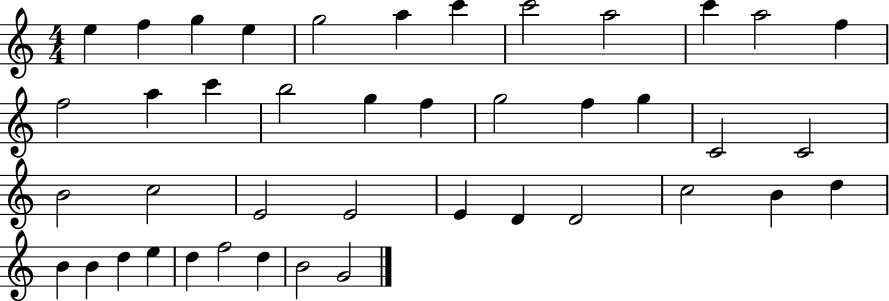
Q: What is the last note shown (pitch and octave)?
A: G4